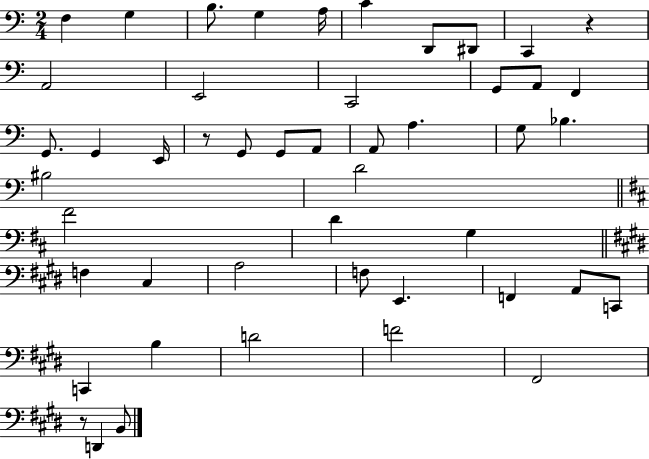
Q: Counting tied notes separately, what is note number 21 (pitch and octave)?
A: A2